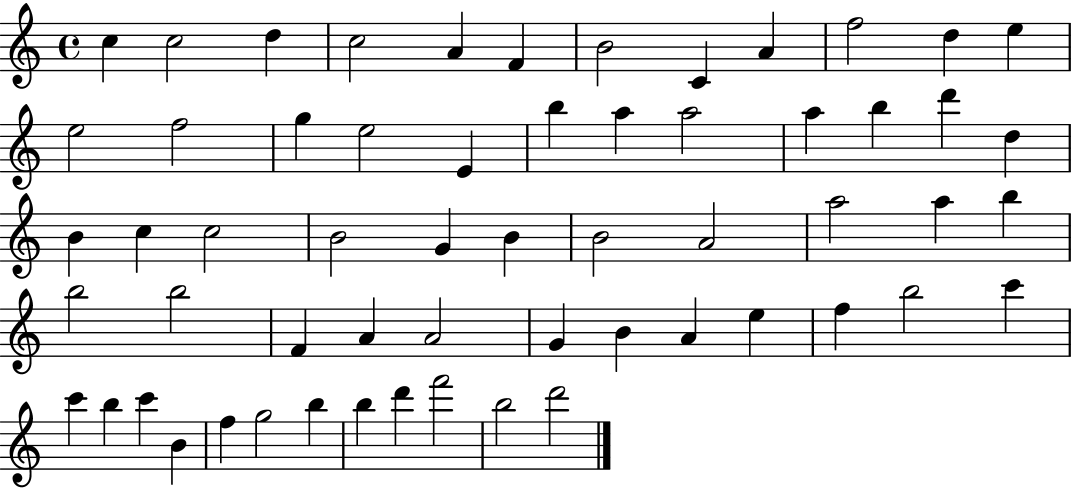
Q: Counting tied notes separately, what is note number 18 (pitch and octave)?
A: B5